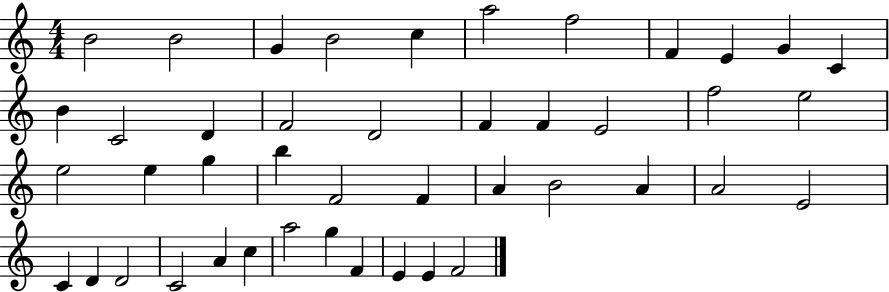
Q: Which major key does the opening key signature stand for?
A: C major